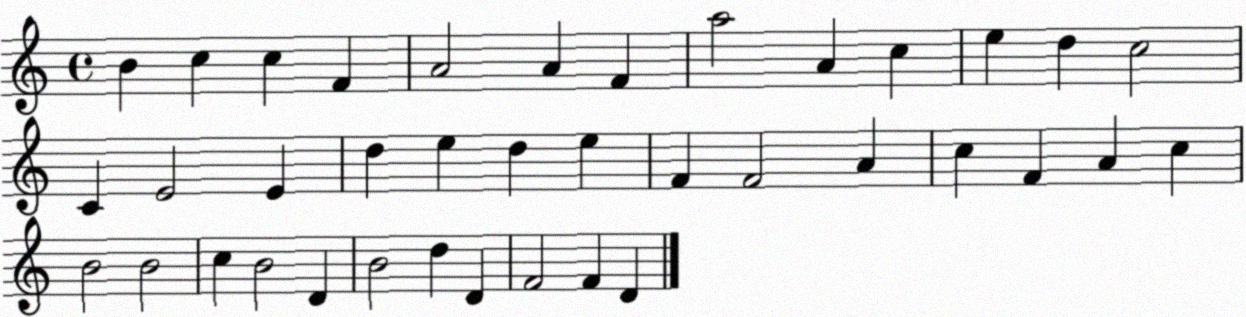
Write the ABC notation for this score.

X:1
T:
M:C
L:1/8
K:C
B2 c2 c2 F2 | A4 A2 F2 | a4 A2 c2 | e2 d2 c4 |
C2 E4 E2 | d2 e2 d2 e2 | F2 F4 A2 | c2 F2 A2 c2 |
B4 B4 | c2 B4 D2 | B4 d2 D2 | F4 F2 D2 |]